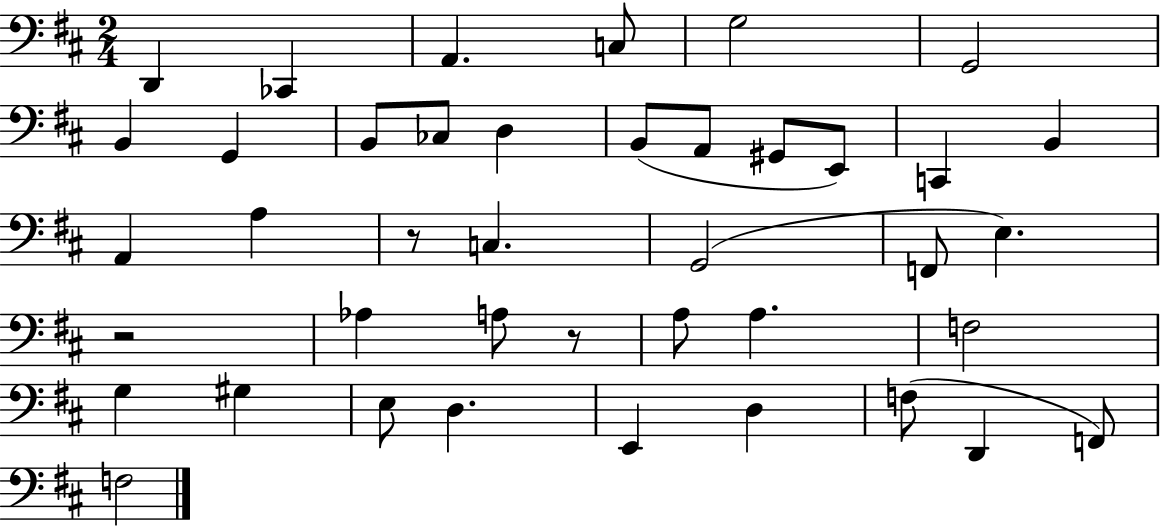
X:1
T:
M:2/4
L:1/8
K:D clef=bass
D,,2 _C,,2 | A,,3 =C, | G,4 | G,,4 |
B,,2 G,,2 | B,, _C, D,2 | (B,, A,, ^G,, E,,) | =C,,2 B,,2 |
A,,2 A,2 | z =C,3 | (G,,4 | =F,, E,3) |
z4 | _A,2 =A, z | A, A,3 | =F,4 |
G,2 ^G,2 | E, D,3 | E,,2 D,2 | (=F, D,,2 =F,,) |
=F,4 |]